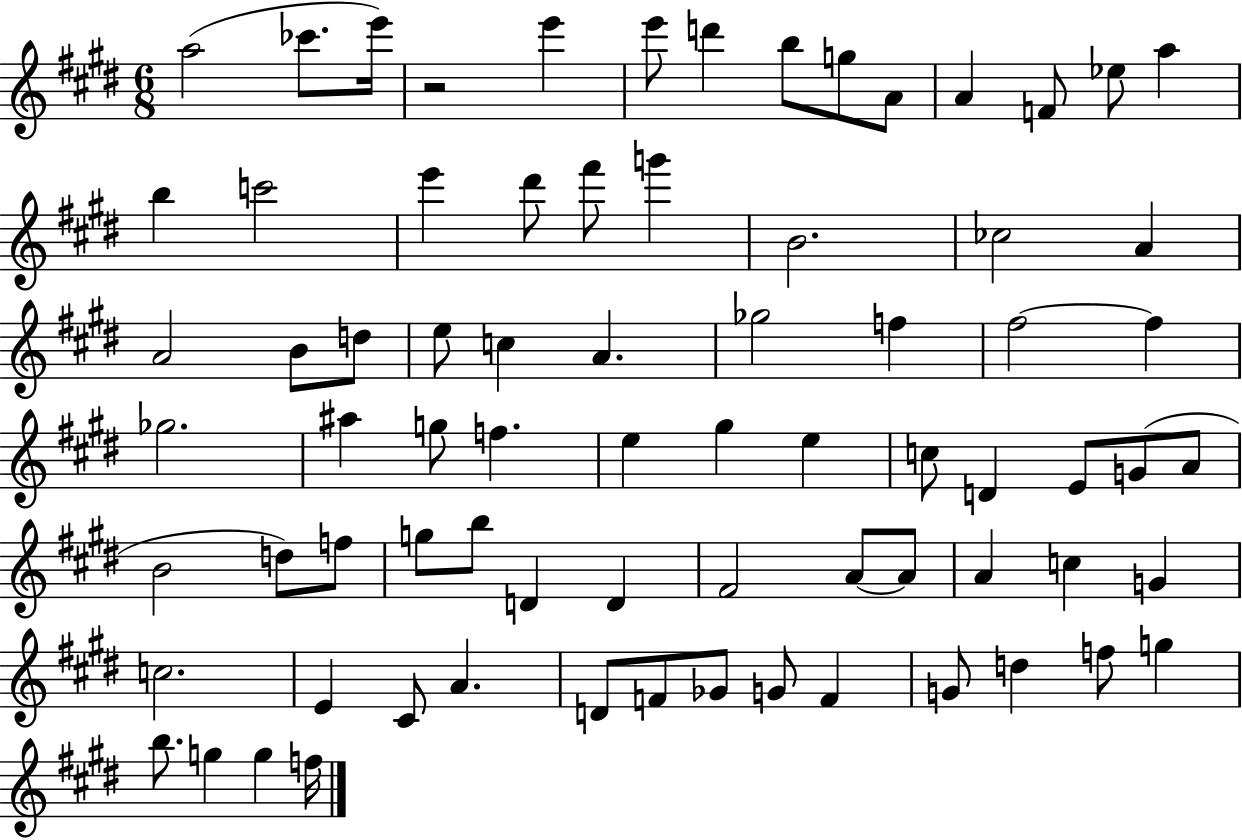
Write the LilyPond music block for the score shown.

{
  \clef treble
  \numericTimeSignature
  \time 6/8
  \key e \major
  a''2( ces'''8. e'''16) | r2 e'''4 | e'''8 d'''4 b''8 g''8 a'8 | a'4 f'8 ees''8 a''4 | \break b''4 c'''2 | e'''4 dis'''8 fis'''8 g'''4 | b'2. | ces''2 a'4 | \break a'2 b'8 d''8 | e''8 c''4 a'4. | ges''2 f''4 | fis''2~ fis''4 | \break ges''2. | ais''4 g''8 f''4. | e''4 gis''4 e''4 | c''8 d'4 e'8 g'8( a'8 | \break b'2 d''8) f''8 | g''8 b''8 d'4 d'4 | fis'2 a'8~ a'8 | a'4 c''4 g'4 | \break c''2. | e'4 cis'8 a'4. | d'8 f'8 ges'8 g'8 f'4 | g'8 d''4 f''8 g''4 | \break b''8. g''4 g''4 f''16 | \bar "|."
}